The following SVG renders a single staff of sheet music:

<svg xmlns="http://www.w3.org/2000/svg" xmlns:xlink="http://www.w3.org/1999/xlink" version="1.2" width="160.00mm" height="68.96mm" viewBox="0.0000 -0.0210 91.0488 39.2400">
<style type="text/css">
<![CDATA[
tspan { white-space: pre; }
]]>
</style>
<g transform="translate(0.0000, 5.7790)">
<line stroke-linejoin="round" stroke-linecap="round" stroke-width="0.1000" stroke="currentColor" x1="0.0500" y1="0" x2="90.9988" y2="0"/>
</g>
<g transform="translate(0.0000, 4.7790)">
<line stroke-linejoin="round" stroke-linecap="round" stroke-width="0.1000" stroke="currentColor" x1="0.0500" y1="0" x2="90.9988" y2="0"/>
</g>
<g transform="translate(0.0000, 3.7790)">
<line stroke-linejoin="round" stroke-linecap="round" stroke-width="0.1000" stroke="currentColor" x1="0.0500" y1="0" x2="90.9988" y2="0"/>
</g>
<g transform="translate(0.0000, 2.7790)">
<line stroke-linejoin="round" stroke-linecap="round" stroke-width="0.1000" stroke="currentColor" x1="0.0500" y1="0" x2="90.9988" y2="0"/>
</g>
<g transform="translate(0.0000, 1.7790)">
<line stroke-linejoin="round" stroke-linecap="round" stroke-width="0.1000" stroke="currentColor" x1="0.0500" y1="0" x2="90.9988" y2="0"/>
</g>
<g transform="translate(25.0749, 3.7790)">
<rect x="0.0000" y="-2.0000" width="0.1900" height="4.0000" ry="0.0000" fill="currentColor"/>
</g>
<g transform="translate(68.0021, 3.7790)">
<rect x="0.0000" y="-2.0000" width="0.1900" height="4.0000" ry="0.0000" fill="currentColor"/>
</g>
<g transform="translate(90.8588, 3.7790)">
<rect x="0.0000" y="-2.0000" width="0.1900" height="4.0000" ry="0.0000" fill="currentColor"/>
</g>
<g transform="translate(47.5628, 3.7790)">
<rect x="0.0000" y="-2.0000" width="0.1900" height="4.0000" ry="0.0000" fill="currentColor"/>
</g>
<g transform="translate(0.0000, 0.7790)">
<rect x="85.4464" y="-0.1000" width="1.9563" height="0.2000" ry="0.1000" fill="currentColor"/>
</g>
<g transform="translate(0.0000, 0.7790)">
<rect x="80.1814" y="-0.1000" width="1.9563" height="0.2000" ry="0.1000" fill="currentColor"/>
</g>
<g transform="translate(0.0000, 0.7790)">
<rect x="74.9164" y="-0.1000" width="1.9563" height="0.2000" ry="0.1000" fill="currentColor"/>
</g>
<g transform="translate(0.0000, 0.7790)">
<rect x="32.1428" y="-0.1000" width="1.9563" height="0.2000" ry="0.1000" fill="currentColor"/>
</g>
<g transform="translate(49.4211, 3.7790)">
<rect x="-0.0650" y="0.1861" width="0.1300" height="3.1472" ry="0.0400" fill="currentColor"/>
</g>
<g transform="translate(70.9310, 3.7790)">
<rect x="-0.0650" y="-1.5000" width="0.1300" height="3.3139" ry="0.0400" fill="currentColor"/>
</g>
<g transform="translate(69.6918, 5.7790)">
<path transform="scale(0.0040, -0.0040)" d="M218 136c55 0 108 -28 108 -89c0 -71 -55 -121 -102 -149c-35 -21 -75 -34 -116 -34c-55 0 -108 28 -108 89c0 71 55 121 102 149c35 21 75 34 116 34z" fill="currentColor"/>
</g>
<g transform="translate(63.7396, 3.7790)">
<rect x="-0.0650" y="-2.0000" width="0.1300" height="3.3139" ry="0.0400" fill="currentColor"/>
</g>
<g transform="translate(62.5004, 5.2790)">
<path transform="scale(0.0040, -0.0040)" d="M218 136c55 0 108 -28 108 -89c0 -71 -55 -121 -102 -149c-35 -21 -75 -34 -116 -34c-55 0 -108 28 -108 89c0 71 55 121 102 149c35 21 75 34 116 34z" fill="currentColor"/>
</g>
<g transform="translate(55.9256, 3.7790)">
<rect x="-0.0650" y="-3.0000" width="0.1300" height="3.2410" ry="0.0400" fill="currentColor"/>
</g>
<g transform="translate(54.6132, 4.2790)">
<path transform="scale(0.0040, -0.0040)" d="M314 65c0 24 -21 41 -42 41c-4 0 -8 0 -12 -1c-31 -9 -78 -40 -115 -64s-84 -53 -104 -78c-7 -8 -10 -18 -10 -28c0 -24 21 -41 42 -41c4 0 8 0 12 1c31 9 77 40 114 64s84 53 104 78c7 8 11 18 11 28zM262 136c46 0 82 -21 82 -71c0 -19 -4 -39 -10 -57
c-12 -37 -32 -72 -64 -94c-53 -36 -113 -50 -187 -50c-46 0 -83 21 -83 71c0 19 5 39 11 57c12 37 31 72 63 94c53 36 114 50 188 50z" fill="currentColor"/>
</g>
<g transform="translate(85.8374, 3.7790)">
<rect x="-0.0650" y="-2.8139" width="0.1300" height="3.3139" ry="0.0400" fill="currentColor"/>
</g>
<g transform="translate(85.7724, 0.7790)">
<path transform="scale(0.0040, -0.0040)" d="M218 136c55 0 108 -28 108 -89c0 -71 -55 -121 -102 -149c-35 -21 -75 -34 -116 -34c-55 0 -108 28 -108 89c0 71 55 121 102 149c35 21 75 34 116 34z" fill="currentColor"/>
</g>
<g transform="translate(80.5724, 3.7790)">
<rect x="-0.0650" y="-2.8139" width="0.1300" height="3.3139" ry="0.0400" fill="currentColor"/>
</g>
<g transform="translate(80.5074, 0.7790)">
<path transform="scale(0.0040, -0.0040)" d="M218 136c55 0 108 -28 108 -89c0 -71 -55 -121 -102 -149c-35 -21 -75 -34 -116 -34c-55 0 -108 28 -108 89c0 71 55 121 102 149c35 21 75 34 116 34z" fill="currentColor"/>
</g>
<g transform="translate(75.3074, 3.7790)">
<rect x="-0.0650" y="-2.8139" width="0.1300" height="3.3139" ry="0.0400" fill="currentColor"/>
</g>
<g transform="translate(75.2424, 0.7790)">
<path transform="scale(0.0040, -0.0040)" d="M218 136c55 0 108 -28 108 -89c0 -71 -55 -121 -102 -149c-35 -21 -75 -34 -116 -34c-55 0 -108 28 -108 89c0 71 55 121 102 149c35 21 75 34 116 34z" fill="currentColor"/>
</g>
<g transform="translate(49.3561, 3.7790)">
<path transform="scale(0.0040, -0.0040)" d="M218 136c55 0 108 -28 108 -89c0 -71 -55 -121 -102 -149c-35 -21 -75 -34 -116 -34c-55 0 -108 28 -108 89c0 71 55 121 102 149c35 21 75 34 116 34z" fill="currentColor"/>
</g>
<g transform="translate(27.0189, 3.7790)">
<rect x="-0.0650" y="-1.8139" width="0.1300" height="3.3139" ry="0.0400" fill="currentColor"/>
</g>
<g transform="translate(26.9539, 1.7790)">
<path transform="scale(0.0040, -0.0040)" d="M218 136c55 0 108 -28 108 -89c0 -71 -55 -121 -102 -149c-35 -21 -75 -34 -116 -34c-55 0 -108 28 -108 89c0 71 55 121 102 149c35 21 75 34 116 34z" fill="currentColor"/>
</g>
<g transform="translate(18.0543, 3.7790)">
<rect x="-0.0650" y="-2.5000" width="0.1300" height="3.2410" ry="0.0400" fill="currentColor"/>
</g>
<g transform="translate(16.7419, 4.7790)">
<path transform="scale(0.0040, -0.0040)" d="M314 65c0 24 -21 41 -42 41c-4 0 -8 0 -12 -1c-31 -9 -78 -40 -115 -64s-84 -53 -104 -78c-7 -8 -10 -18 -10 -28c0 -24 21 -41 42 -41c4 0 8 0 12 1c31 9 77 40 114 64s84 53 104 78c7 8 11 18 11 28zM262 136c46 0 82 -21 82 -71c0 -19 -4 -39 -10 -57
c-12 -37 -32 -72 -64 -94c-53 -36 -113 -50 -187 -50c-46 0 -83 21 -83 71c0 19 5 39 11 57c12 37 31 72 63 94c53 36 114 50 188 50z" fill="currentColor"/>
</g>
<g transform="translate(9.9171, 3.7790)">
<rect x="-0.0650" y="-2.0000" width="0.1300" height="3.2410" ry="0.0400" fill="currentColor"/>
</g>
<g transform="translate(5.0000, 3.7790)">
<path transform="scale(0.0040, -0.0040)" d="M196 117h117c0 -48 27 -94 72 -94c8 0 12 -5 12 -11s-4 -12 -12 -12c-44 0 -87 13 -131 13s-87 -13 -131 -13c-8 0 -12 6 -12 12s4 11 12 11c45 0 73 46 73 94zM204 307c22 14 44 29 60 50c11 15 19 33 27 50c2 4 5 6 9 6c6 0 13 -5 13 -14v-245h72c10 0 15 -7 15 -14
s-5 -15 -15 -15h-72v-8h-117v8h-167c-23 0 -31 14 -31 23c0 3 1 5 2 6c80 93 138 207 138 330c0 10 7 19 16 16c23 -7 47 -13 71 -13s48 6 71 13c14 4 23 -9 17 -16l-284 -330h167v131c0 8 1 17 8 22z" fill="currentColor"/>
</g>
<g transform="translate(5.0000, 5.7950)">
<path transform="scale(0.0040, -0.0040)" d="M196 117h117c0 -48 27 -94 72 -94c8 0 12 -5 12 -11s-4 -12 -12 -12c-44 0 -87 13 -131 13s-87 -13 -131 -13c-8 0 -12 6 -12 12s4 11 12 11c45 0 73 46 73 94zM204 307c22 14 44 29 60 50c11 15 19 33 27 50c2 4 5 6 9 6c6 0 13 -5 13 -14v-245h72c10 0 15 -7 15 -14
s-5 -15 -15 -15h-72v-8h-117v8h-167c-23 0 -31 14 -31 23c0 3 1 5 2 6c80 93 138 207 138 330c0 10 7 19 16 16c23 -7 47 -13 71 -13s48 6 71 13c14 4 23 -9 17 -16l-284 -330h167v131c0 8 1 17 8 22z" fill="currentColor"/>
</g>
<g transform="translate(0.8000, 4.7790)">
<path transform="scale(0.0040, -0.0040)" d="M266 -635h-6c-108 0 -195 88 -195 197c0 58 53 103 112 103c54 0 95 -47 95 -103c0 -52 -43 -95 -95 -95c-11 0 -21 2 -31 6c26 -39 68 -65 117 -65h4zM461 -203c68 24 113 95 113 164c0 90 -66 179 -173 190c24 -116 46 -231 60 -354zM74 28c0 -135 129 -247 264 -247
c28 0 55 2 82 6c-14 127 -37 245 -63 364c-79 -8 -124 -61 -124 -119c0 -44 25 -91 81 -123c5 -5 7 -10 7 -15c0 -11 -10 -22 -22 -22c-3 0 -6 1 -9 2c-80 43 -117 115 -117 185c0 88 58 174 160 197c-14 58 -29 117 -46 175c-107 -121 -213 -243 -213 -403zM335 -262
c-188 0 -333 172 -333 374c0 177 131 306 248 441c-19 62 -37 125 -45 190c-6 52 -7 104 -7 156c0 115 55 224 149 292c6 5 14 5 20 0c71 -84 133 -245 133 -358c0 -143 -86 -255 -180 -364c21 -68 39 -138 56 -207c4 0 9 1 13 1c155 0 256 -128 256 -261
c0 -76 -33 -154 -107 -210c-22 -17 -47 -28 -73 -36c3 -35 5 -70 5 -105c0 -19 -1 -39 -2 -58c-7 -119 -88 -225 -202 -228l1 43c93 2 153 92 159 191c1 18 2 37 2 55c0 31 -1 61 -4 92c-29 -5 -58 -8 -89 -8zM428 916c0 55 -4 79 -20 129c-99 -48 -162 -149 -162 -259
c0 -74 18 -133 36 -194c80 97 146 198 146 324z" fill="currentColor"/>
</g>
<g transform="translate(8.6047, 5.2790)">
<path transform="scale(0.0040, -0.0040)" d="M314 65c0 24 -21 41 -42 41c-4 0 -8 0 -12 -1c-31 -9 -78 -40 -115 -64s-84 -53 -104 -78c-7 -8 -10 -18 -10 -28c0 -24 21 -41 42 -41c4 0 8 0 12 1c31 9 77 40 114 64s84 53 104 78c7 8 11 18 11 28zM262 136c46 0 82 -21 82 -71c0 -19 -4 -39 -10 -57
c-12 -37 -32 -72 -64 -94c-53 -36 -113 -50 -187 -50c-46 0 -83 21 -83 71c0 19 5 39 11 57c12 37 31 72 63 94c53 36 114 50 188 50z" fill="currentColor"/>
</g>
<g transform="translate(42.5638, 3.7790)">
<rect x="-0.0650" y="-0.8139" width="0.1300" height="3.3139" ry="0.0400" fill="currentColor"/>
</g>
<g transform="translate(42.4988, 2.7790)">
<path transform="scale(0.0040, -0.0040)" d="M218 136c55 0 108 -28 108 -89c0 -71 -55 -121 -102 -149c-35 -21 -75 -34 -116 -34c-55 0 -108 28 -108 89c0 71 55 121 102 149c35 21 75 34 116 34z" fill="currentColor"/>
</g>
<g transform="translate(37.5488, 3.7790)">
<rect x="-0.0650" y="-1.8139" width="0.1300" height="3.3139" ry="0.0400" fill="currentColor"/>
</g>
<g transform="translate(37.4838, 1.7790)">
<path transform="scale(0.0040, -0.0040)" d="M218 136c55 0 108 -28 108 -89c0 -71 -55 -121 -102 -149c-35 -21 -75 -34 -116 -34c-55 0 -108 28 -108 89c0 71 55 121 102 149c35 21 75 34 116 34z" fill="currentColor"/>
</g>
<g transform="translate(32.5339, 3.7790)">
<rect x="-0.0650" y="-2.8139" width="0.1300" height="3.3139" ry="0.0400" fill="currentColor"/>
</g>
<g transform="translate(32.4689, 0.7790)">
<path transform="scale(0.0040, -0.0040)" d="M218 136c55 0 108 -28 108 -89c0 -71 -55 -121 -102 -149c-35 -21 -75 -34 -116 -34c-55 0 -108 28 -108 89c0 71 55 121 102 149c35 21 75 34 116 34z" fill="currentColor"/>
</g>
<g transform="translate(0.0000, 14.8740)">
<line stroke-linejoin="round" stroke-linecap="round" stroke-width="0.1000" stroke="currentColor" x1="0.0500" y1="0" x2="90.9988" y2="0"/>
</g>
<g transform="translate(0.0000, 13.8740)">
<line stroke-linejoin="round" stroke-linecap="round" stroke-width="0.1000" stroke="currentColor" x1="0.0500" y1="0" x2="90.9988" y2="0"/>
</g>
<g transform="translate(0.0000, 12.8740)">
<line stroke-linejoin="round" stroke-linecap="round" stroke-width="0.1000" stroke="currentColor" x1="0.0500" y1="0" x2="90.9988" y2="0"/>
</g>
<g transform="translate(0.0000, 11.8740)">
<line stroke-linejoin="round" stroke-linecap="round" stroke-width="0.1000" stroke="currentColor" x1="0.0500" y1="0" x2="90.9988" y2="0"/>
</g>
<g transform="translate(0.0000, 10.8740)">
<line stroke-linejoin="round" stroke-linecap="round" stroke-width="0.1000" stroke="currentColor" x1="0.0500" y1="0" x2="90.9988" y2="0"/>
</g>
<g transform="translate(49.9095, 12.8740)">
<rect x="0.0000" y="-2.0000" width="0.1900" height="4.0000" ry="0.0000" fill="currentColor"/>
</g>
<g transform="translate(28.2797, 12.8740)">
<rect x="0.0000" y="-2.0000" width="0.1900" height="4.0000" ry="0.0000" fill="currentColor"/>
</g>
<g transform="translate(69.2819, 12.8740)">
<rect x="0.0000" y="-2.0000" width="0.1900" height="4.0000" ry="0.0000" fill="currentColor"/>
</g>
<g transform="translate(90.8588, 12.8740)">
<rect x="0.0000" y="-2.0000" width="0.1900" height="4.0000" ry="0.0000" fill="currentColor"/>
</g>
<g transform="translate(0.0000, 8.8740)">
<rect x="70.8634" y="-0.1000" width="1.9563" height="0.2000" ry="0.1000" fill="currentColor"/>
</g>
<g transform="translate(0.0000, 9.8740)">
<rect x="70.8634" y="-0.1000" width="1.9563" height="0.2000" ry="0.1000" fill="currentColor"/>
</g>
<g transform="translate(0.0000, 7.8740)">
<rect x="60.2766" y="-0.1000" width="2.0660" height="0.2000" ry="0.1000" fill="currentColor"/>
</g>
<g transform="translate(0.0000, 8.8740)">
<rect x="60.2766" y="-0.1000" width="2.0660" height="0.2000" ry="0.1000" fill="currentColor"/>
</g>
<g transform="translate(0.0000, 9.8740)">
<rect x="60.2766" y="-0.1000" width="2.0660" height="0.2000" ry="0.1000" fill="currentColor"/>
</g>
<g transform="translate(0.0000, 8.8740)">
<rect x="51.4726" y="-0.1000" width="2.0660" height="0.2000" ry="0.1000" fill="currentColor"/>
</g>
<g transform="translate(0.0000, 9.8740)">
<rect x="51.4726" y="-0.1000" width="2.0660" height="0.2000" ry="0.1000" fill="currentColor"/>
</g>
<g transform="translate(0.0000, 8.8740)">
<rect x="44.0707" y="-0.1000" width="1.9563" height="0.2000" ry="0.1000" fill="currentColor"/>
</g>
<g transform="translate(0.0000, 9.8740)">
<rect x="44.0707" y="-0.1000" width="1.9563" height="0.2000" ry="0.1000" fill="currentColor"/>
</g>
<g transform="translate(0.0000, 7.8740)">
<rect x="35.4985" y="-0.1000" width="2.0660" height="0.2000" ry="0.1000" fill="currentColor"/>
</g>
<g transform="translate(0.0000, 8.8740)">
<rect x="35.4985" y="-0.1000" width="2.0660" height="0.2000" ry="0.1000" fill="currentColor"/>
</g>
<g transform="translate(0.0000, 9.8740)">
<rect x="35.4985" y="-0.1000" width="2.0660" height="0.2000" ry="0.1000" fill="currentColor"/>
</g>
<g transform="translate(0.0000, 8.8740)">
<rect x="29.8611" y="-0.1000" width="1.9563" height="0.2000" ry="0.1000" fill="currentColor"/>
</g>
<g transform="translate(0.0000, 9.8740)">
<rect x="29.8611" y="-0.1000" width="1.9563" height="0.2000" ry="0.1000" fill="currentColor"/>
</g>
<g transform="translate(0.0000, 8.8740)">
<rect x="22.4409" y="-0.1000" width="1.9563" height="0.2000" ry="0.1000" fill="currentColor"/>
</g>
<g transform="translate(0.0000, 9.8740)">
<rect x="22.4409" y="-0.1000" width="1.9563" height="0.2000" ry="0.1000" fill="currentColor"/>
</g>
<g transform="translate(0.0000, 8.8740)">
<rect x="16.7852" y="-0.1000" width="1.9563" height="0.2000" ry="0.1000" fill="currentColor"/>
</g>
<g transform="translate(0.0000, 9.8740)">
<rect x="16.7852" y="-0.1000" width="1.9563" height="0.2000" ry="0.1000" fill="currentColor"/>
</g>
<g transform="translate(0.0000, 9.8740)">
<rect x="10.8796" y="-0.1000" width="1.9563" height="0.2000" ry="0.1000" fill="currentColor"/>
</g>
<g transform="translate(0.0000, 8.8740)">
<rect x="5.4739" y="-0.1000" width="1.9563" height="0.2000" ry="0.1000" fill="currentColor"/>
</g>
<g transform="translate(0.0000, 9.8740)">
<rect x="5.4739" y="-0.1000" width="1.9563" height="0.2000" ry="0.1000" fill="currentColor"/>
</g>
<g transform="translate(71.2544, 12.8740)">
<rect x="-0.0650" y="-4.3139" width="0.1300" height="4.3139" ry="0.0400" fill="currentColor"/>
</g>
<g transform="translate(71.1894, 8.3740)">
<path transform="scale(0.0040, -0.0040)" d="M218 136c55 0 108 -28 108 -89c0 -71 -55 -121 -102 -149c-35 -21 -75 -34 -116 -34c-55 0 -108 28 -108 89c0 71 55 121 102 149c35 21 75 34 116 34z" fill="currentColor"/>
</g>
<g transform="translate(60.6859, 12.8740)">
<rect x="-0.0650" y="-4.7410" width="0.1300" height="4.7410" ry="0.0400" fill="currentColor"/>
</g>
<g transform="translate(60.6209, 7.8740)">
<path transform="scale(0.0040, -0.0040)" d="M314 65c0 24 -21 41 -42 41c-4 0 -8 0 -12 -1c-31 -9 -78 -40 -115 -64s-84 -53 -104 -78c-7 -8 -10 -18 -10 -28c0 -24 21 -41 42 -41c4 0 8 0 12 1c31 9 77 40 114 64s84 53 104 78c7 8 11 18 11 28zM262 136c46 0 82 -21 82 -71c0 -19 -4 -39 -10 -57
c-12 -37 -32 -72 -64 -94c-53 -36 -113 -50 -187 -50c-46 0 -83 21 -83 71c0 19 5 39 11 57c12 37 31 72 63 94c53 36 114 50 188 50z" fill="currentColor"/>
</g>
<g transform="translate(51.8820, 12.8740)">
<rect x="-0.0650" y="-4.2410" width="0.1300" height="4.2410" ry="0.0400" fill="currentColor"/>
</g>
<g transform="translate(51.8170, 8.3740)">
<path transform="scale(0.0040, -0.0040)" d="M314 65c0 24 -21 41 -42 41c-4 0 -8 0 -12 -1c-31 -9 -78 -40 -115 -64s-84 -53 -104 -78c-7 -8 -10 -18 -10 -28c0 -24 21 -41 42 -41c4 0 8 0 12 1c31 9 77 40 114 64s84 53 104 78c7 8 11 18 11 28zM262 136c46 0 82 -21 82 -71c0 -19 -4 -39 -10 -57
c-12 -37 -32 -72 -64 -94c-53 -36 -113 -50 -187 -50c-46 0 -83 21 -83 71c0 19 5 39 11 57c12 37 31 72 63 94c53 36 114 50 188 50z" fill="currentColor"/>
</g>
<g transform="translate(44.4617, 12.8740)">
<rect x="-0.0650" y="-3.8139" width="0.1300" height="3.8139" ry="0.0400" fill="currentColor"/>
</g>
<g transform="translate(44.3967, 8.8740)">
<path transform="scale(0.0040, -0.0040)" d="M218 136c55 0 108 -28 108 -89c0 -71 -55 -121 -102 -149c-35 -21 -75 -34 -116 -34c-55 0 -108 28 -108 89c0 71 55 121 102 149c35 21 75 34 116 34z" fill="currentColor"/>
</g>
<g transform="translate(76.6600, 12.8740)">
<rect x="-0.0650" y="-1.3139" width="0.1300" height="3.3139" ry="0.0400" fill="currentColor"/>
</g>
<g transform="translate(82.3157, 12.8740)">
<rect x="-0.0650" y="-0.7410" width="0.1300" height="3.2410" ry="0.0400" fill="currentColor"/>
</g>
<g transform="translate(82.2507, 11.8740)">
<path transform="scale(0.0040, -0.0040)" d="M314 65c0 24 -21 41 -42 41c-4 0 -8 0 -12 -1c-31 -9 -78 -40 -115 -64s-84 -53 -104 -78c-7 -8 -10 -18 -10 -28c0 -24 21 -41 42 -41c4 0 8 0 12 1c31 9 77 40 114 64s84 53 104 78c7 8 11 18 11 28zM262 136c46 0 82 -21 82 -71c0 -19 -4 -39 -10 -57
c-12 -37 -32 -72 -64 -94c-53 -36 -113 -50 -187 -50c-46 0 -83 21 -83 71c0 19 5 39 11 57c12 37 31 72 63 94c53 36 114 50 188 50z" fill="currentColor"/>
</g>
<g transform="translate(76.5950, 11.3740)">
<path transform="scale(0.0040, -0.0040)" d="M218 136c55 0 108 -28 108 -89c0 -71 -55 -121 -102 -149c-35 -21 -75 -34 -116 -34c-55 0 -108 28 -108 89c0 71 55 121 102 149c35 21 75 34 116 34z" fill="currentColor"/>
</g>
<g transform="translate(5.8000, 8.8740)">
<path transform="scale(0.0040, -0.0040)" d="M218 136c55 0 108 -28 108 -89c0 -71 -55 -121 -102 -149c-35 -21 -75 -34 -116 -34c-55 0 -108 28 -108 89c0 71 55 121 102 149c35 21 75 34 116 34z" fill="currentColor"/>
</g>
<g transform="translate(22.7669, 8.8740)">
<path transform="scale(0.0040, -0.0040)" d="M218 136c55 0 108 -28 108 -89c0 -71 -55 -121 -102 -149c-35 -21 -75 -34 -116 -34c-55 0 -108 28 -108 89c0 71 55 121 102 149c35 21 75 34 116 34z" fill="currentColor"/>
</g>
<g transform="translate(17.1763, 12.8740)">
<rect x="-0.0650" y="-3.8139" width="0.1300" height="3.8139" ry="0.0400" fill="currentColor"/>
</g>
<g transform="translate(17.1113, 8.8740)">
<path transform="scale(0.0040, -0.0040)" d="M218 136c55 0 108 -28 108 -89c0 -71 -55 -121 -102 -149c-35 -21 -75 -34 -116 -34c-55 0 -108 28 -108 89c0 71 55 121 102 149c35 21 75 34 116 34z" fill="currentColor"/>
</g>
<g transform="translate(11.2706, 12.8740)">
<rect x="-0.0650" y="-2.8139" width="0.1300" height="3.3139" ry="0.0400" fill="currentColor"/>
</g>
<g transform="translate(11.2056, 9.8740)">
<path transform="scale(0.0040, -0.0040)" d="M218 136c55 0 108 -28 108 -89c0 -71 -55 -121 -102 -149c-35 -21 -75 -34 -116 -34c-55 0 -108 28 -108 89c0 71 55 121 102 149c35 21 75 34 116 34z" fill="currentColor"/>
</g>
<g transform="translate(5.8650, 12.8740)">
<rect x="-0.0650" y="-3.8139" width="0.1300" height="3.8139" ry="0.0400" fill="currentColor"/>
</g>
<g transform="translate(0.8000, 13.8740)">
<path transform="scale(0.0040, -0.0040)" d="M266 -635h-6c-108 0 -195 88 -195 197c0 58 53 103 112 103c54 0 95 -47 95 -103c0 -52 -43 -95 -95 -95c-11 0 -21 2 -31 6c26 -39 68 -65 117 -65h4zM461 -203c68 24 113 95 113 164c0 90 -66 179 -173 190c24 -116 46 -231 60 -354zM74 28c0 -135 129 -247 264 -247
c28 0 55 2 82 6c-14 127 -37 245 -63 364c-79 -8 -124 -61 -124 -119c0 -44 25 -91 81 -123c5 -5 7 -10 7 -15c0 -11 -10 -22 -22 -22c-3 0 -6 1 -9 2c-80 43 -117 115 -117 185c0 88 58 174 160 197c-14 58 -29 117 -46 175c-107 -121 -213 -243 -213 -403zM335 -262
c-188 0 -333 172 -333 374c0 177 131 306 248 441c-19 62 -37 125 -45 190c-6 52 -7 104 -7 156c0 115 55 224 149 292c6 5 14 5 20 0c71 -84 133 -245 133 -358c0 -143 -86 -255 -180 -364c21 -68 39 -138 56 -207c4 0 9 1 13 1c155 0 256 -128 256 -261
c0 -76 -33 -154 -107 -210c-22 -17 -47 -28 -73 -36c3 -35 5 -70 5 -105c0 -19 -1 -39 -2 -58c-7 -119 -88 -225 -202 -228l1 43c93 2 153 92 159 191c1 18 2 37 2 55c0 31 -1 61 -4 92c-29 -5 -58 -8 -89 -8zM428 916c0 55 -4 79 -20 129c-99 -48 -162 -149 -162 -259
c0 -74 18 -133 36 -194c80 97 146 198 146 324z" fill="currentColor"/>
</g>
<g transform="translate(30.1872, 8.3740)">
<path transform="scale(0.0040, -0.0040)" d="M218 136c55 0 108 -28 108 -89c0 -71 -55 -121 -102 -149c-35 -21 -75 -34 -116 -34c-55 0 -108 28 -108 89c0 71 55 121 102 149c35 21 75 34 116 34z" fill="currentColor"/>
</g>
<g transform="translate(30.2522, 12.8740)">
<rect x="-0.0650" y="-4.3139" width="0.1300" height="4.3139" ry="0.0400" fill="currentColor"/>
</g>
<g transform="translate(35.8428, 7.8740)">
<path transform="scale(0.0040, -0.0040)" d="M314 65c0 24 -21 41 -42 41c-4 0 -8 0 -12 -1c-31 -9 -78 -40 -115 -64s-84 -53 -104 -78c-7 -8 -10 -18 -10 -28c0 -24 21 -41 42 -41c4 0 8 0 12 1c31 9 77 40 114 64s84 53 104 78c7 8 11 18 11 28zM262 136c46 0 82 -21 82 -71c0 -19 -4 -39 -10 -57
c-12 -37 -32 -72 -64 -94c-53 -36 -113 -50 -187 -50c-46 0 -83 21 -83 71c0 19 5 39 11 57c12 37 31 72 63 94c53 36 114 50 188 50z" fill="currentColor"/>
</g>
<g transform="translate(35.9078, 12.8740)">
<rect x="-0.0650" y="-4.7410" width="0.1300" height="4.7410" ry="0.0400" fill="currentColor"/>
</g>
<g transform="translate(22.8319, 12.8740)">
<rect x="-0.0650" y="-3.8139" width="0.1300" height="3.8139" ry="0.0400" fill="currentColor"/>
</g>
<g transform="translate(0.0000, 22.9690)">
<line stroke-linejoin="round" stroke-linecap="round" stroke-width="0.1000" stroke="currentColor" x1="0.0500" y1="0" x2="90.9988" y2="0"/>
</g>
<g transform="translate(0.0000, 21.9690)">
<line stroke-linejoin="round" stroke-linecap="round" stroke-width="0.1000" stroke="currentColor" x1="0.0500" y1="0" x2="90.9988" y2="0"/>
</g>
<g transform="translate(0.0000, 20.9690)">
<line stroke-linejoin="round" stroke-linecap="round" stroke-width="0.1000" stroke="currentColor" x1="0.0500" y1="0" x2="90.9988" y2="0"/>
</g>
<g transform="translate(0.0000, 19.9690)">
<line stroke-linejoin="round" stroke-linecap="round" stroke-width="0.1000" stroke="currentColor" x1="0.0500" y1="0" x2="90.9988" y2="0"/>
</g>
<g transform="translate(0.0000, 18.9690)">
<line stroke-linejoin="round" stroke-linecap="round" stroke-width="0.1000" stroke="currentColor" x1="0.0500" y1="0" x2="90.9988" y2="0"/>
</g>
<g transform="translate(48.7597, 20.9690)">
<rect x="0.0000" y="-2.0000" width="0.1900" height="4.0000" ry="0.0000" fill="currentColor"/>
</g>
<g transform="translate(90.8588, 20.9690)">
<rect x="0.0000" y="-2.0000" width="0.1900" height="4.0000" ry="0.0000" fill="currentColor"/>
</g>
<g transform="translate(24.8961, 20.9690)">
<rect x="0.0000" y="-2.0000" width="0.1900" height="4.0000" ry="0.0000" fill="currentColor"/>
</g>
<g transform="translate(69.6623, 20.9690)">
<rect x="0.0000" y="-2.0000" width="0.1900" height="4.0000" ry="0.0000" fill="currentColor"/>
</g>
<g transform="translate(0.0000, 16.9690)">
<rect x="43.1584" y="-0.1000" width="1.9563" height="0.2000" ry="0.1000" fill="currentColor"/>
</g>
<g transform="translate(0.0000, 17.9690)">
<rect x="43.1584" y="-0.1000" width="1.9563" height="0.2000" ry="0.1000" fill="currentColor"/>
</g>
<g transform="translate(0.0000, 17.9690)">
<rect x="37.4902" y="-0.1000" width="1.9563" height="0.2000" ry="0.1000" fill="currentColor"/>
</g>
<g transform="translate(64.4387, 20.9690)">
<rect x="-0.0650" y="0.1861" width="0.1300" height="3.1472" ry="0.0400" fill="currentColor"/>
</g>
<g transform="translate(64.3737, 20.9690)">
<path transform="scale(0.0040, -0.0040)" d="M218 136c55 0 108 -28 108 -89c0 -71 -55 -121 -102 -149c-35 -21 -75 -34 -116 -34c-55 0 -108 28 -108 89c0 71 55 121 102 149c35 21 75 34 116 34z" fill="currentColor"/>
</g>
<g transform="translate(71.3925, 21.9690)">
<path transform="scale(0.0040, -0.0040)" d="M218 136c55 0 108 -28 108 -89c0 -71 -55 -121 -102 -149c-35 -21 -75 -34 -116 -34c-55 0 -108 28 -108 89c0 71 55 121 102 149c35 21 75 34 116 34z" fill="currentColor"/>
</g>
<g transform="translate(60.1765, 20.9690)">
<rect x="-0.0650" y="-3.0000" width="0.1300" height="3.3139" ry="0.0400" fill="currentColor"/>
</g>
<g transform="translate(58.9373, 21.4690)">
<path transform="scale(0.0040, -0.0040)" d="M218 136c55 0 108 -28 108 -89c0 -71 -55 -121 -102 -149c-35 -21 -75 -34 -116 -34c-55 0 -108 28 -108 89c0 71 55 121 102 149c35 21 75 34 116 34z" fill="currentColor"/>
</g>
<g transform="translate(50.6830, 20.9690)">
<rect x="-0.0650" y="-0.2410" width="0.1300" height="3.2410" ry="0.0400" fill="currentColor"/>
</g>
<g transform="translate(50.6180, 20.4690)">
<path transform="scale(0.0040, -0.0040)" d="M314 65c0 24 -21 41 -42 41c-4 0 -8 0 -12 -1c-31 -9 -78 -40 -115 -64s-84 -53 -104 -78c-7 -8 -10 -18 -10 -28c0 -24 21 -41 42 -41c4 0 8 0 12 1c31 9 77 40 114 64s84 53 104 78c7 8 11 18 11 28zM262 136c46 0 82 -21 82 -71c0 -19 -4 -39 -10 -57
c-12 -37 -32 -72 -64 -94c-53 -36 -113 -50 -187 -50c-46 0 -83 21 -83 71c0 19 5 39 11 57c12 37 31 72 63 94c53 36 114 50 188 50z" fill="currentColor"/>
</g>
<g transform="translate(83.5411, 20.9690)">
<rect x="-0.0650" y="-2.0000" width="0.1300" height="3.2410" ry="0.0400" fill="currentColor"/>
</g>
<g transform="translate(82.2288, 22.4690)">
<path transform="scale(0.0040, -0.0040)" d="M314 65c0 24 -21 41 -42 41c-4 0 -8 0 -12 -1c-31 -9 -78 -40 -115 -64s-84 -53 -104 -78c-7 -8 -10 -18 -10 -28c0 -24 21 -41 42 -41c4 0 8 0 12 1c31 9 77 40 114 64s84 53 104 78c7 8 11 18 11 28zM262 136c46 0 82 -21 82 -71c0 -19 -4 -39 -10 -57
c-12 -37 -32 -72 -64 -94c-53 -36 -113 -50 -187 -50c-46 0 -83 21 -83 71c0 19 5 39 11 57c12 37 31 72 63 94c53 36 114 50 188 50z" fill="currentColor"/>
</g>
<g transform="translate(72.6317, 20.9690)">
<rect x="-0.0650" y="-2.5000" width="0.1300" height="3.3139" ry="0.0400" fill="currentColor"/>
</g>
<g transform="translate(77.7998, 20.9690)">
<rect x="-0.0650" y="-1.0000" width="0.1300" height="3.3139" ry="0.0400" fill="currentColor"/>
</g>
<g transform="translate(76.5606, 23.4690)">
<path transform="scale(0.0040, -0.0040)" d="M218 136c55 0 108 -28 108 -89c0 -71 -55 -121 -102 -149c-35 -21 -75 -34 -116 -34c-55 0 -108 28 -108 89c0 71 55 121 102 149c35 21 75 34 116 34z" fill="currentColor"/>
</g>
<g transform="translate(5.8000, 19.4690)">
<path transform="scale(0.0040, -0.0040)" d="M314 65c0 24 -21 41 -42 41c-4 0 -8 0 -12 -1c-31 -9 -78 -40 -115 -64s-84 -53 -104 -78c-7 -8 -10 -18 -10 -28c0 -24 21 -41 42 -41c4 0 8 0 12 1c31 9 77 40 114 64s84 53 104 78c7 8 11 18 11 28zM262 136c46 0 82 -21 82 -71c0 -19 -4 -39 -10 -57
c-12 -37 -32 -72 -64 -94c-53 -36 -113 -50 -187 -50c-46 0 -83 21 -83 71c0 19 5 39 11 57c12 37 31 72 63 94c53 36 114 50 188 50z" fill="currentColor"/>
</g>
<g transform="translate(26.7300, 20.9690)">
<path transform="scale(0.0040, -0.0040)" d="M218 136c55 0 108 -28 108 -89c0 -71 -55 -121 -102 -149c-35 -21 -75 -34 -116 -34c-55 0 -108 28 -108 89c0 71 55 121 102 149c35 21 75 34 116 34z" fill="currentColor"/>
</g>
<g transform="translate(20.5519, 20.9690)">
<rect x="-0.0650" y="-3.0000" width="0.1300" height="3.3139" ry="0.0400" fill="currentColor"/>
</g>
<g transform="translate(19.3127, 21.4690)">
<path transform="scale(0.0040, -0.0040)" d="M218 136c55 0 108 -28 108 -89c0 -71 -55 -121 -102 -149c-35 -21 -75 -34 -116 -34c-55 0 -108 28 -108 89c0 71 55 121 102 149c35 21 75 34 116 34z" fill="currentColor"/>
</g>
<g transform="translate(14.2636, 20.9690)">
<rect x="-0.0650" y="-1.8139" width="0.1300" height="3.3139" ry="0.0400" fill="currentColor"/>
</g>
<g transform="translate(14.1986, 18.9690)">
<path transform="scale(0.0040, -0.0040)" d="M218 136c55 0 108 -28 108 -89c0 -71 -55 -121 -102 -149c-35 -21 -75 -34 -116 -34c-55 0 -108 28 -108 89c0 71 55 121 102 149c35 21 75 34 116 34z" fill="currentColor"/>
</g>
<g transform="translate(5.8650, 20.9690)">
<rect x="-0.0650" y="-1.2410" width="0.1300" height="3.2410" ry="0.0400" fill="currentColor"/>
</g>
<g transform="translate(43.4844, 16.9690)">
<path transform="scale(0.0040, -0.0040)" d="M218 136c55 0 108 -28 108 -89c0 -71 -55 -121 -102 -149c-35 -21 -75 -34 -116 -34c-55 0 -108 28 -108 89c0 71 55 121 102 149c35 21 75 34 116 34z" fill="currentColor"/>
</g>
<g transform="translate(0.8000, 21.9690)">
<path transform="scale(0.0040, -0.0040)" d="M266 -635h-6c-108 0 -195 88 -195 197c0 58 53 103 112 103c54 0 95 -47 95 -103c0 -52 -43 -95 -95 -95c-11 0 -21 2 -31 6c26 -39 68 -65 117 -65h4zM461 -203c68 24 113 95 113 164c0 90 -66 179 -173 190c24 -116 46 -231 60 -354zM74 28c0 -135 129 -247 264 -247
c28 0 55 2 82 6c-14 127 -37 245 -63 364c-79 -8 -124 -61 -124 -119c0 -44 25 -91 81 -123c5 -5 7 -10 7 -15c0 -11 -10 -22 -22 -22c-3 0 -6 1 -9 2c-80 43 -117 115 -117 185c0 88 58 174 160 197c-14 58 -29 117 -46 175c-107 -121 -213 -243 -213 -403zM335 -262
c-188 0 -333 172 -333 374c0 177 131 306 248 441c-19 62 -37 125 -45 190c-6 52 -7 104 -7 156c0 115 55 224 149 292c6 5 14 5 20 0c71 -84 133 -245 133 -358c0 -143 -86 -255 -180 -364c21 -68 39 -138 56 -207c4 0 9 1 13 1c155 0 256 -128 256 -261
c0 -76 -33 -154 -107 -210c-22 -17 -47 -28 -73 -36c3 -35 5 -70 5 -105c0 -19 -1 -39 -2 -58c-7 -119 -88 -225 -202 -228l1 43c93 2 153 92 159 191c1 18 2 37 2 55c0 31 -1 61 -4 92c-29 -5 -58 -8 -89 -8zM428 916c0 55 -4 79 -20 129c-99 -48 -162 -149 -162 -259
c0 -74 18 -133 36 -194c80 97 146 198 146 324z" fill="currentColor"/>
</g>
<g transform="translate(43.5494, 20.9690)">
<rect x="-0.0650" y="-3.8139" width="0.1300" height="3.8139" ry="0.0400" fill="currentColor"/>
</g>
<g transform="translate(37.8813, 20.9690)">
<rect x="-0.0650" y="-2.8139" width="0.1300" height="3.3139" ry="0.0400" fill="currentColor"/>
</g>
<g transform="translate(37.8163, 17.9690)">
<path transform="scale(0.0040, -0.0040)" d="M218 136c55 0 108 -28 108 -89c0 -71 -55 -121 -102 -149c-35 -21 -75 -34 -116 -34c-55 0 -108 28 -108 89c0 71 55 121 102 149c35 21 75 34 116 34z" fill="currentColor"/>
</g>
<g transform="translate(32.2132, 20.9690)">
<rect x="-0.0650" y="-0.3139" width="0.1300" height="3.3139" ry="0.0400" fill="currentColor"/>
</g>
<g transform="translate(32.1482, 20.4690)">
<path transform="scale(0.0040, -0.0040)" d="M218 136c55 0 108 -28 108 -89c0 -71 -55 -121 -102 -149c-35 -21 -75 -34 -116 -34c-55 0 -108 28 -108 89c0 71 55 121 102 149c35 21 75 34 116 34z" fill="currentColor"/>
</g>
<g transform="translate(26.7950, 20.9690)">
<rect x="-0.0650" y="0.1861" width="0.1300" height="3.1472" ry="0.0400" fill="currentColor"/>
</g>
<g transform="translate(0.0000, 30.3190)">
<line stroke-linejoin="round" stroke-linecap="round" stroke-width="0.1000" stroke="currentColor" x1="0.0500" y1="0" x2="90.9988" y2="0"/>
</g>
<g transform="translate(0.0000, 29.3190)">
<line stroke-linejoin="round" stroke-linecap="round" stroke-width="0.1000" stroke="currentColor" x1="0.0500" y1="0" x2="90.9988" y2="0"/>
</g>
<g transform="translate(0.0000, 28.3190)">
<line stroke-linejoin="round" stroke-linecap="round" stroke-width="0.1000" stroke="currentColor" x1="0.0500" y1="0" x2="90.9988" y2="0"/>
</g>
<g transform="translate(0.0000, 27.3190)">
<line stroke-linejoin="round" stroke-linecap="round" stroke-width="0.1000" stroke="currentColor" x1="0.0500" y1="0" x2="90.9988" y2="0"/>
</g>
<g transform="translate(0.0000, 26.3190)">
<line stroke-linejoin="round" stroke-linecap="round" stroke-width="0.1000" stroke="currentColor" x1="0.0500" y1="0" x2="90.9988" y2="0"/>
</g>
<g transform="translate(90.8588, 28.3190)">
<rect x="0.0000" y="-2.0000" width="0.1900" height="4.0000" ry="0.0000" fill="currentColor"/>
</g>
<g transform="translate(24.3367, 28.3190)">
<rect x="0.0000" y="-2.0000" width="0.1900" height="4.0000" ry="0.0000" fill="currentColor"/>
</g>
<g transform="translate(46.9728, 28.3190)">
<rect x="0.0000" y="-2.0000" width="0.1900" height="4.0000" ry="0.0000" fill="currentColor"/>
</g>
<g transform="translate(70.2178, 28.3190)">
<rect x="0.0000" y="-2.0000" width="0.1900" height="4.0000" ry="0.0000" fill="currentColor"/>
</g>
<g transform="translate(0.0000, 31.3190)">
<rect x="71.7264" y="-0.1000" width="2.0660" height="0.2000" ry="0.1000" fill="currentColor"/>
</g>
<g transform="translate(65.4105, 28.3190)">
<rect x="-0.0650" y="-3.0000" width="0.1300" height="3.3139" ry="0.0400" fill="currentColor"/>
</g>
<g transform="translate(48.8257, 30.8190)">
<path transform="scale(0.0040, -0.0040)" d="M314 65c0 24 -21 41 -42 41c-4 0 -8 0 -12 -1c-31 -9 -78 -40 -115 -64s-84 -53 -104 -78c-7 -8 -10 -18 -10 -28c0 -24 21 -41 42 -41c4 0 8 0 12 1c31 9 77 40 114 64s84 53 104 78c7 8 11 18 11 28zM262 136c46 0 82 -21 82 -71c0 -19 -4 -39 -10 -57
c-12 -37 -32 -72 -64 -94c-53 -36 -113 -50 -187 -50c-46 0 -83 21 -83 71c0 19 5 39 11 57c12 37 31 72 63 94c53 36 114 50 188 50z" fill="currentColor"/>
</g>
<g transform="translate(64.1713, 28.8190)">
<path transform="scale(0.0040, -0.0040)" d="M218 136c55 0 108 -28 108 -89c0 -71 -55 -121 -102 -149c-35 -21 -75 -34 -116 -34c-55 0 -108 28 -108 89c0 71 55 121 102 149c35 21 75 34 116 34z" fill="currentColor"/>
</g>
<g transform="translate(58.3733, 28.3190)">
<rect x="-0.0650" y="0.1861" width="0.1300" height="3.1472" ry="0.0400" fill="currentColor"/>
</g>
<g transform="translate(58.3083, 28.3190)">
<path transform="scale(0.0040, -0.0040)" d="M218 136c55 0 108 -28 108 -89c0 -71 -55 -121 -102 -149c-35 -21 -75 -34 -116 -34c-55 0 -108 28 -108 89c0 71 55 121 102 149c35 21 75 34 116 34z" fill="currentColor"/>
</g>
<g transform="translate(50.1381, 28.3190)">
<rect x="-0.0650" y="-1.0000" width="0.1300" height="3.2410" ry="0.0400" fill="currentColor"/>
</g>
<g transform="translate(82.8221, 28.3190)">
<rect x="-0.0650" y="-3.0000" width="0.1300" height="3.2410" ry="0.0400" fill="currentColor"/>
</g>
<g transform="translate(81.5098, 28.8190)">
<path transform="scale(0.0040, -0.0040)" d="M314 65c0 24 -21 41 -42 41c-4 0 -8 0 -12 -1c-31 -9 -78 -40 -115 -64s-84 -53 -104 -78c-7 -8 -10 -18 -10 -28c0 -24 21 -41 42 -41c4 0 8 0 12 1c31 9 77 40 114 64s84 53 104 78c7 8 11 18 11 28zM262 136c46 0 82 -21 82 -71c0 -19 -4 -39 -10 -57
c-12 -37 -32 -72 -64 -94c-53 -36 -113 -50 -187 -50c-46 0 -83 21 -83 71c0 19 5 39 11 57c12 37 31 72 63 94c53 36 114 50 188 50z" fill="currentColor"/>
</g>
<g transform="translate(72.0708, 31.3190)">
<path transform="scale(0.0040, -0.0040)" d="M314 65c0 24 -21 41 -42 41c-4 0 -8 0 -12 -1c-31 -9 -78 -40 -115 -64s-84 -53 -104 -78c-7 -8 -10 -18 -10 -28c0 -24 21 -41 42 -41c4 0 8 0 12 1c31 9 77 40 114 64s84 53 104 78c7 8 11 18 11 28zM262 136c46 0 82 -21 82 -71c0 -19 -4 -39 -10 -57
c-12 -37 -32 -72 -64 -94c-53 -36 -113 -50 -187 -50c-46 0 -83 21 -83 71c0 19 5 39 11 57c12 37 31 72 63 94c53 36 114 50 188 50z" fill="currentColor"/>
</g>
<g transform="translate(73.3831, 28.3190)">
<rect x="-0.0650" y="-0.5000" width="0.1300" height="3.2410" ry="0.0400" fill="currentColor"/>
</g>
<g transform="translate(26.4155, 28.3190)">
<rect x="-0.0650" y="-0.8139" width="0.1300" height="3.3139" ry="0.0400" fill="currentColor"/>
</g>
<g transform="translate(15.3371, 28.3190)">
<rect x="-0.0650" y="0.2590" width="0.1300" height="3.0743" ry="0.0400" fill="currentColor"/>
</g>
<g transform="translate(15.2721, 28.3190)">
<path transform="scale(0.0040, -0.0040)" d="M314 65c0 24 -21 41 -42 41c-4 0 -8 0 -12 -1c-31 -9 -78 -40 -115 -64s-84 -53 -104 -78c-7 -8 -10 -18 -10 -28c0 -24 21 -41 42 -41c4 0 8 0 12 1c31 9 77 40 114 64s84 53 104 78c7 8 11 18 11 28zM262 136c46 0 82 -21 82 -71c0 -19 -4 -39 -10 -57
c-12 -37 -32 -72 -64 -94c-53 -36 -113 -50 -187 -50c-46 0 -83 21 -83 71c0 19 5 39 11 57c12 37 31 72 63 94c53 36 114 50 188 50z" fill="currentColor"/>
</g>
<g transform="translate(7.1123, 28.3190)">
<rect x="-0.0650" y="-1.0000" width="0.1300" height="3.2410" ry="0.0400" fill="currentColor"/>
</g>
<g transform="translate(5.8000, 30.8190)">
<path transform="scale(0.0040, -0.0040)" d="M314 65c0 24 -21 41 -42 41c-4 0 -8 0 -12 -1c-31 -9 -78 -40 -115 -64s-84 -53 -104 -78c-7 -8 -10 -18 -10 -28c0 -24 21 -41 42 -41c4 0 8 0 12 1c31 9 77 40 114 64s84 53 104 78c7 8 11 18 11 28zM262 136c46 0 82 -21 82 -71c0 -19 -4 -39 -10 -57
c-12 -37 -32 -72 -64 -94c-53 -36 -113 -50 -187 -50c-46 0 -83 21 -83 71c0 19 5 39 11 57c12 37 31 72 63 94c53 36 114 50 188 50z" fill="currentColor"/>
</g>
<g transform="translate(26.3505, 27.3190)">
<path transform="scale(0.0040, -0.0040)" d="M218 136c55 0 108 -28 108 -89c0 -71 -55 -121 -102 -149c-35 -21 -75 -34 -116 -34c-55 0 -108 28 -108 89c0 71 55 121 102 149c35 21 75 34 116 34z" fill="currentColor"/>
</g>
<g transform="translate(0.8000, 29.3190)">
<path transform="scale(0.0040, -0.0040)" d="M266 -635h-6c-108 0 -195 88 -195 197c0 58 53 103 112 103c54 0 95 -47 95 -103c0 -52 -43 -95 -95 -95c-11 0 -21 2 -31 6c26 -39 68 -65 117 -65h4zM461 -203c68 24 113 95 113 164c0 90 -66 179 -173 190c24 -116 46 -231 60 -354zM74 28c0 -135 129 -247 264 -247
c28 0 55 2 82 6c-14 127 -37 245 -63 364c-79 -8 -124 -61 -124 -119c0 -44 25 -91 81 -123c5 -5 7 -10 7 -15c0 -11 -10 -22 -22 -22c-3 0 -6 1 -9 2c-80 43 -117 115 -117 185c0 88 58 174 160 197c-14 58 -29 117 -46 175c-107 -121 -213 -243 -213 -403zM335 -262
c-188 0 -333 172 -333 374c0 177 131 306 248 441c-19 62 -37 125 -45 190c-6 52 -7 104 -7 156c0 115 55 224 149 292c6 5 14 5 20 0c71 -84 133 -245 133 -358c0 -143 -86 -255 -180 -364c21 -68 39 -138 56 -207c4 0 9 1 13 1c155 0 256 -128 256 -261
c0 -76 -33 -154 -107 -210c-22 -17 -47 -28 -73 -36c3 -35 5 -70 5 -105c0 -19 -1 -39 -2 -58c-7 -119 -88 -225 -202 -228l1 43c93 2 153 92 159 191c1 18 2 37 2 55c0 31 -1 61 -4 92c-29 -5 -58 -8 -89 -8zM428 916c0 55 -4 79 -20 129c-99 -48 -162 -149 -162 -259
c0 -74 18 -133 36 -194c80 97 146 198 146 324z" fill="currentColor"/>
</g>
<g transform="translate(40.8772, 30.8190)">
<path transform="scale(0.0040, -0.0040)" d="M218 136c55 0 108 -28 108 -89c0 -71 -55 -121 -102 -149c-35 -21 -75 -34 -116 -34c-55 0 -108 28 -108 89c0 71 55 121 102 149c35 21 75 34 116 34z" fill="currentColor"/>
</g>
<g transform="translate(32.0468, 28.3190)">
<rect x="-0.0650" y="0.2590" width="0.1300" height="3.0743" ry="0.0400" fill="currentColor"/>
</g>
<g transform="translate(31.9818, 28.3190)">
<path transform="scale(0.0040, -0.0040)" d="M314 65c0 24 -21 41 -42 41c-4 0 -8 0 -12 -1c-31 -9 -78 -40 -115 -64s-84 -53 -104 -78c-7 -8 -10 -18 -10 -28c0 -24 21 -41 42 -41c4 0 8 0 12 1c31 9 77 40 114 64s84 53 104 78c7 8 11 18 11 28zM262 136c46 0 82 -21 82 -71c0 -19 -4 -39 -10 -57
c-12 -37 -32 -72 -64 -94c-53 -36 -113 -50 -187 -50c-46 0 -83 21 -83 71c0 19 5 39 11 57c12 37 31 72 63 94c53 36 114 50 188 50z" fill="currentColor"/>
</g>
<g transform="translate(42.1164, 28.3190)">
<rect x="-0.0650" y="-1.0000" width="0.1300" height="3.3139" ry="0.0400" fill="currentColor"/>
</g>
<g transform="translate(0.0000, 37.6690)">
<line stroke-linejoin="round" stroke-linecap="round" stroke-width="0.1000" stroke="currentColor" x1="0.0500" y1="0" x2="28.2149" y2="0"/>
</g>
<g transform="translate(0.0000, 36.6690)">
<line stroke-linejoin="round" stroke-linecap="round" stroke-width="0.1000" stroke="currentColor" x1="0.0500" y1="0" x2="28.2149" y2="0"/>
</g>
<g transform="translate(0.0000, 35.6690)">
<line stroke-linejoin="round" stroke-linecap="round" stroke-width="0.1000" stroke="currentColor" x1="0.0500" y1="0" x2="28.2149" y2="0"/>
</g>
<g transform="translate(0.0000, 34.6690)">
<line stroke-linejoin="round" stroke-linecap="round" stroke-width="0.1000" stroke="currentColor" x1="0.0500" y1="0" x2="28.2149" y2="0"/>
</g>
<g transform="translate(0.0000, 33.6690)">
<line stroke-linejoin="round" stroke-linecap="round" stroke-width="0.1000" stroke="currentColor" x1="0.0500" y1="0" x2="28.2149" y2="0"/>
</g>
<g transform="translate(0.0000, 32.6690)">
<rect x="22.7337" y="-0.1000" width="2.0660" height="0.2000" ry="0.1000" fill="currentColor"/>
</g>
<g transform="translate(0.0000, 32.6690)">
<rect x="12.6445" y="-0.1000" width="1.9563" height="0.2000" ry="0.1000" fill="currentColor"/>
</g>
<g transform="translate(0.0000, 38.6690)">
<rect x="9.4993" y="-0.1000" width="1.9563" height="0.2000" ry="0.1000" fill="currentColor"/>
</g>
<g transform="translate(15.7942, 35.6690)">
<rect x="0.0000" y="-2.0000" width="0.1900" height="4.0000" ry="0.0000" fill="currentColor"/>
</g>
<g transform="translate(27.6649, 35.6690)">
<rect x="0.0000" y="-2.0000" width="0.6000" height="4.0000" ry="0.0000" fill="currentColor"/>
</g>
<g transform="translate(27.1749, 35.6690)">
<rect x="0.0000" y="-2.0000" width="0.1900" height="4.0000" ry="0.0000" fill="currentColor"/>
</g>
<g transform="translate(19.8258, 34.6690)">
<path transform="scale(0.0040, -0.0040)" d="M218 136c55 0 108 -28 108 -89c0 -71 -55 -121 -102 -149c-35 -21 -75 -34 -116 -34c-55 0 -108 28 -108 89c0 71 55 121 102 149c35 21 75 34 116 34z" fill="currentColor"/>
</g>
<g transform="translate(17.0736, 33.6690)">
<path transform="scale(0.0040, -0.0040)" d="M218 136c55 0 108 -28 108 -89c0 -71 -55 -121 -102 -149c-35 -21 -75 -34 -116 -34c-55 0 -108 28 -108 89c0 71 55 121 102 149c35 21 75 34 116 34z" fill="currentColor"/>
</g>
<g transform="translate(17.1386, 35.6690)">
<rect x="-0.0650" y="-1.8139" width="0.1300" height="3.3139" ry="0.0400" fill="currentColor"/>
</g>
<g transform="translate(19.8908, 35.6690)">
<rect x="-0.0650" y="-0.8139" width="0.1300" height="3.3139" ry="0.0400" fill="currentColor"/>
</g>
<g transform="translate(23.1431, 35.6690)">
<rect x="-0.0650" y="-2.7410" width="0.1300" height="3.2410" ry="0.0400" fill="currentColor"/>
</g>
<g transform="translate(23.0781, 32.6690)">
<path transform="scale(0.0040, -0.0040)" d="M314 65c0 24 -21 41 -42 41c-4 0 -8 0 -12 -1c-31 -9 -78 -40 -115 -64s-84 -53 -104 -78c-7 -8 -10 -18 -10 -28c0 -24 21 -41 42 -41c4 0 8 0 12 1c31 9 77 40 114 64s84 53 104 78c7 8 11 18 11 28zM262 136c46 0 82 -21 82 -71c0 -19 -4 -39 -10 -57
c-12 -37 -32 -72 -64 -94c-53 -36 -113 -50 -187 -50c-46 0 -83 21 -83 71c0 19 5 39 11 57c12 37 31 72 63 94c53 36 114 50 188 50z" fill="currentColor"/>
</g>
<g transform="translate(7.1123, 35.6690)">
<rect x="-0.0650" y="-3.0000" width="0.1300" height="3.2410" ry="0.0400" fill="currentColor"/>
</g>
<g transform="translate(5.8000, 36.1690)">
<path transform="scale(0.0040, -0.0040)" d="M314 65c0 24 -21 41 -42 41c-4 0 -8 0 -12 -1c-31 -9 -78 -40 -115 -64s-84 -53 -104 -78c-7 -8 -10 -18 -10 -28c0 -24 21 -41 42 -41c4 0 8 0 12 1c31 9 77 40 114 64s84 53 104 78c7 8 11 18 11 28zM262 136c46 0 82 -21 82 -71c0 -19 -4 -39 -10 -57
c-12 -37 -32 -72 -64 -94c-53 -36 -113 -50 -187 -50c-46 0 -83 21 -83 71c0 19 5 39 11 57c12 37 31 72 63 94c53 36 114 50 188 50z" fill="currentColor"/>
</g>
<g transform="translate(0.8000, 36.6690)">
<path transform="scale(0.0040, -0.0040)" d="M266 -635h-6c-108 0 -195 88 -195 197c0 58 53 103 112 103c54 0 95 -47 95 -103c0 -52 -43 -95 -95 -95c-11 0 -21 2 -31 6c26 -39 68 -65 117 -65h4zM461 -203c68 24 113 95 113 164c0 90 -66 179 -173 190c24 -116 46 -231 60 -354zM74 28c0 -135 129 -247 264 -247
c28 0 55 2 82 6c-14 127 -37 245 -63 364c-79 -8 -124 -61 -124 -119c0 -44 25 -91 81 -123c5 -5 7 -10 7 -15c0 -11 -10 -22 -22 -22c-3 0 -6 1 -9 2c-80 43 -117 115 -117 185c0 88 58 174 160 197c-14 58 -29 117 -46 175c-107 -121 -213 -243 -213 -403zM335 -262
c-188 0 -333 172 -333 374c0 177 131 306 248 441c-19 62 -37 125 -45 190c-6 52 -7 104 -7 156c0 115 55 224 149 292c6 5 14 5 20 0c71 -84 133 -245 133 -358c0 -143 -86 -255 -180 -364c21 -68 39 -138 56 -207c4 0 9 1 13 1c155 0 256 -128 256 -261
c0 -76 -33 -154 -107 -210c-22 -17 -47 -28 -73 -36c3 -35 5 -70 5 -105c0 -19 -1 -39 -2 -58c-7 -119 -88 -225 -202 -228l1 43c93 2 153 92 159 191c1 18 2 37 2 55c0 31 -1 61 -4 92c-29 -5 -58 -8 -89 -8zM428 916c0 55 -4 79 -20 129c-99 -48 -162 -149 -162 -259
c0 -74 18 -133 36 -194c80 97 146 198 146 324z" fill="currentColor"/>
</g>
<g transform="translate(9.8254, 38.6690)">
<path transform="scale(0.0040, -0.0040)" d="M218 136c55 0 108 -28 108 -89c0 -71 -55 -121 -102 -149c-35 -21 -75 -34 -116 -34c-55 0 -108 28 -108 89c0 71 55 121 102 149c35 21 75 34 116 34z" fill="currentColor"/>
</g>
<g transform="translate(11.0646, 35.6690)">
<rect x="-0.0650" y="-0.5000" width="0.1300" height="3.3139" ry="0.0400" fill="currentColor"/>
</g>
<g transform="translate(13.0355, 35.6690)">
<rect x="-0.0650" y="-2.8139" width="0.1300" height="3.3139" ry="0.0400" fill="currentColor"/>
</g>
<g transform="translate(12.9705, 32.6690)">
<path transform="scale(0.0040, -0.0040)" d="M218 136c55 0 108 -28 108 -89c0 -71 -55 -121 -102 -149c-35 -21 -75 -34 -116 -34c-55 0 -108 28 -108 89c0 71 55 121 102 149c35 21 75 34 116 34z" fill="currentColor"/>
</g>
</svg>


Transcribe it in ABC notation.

X:1
T:
M:4/4
L:1/8
K:C
F4 G4 | f2 a2 f2 d2 | B2 A4 F2 | E2 a2 a2 a2 |
c'2 a2 c'2 c'2 | d'2 e'4 c'2 | d'4 e'4 | d'2 e2 d4 |
e4 f2 A2 | B2 c2 a2 c'2 | c4 A2 B2 | G2 D2 F4 |
D4 B4 | d2 B4 D2 | D4 B2 A2 | C4 A4 |
A4 C2 a2 | f2 d2 a4 |]